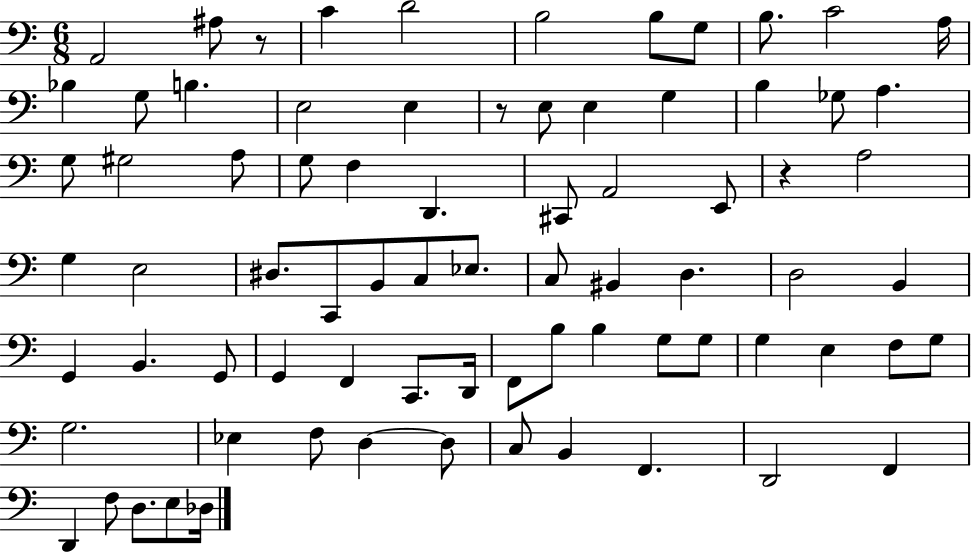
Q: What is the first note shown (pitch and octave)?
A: A2